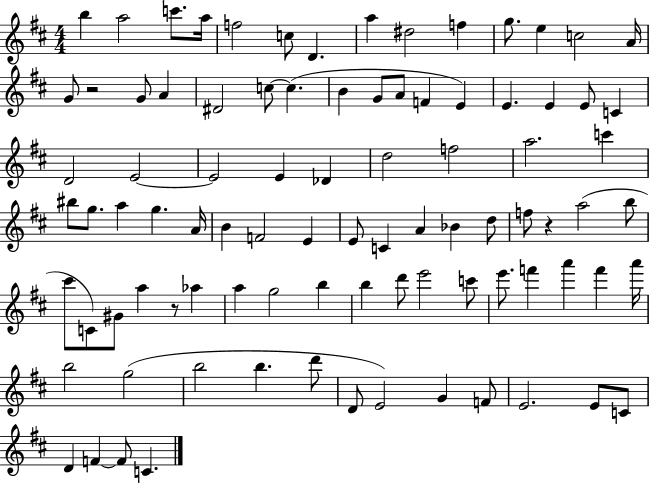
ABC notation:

X:1
T:
M:4/4
L:1/8
K:D
b2 a4 =c'3/2 a/2 | =f4 =c D3 | a2 ^d4 =f2 | g3/2 e2 =c4 A/2 |
G z4 G A2 | ^D4 =c- (=c3 | B2 G A =F2 E2) | E3 E2 E =C2 |
D4 E4- | E4 E2 _D2 | d4 =f4 | a6 =c'2 |
^b g3/2 a2 g3 A/2 | B2 =F4 E2 | E =C2 A2 _B2 d | =f z2 (a4 b |
c' =C) ^G a2 z _a2 | a2 g4 b2 | b2 d' e'4 =c' | e'3/2 =f'2 a'2 =f'2 a'/2 |
b4 (g4 | b4 b3 d' | D E4) G2 =F | E6 E =C |
D2 =F2- =F =C3 |]